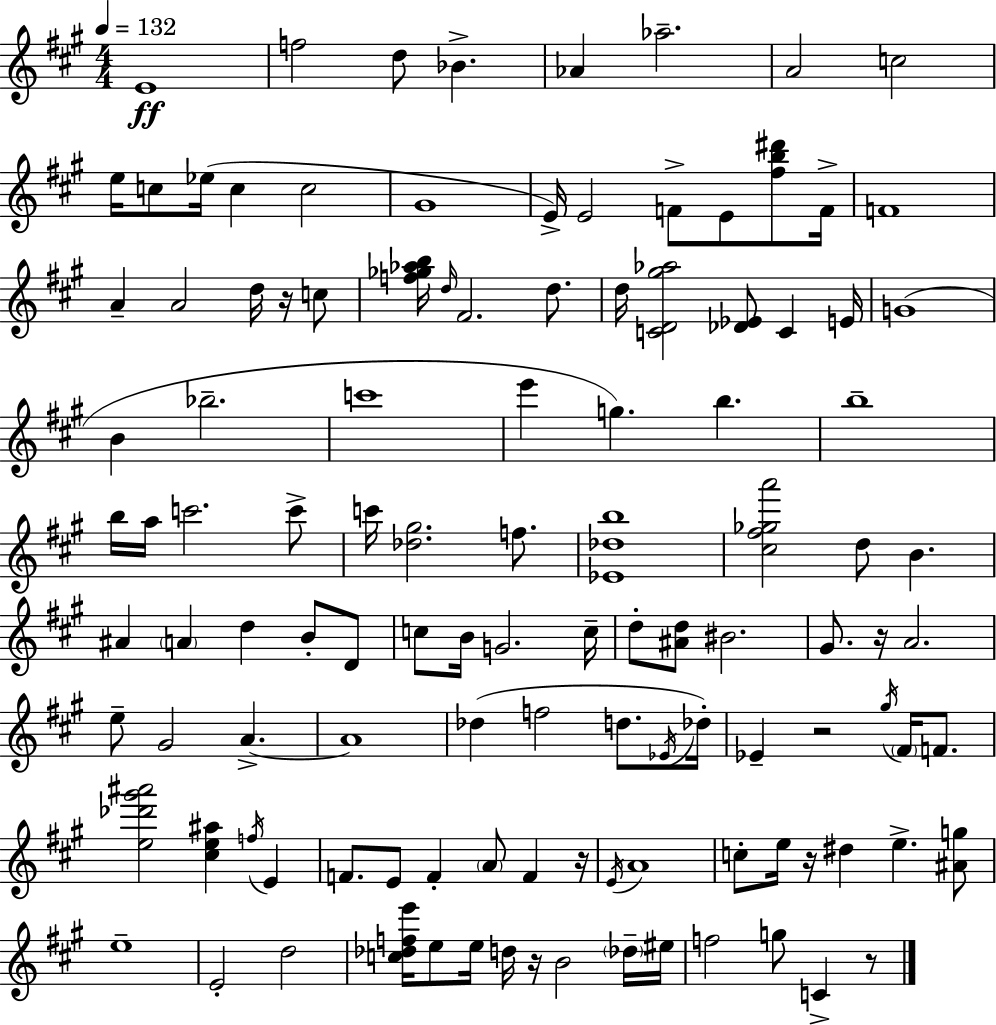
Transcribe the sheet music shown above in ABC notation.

X:1
T:
M:4/4
L:1/8
Q:1/4=132
K:A
!ff!E8 | =f4 d !accent!_B3 | _A2 !tenuto!_a6 | A4 =c4 |
e/2 =c (_e/2 =c2 =c4 | G8 | !accent!E/2) E4 !accent!=F E [^fb^d'] !accent!=F/2 | =F8 |
!tenuto!A2 A4 d/2 z/2 =c | [=f_g_ab]/2 {d/2} ^F6 d3/2 | d/2 [=CDg_a]4 [_D_E] =C2 =E/2 | (=G8 |
B2 !tenuto!_b6 | =c'8 | e'2 =g3) b3 | !tenuto!b8 |
b/2 a/2 =c'6 !accent!=c' | =c'/2 [_dg]6 =f3/2 | [_E_db]8 | [cf_ga']4 d B3 |
^A2 =A2 d2 .B D | =c B/2 =G6 !tenuto!=c/2 | .d [^Ad] ^B6 | G3/2 z/2 A6 |
!tenuto!e G4 !accent!A3- | A8 | (_d2 =f4 =d3/2 {/_E/2} ._d/2) | !tenuto!_E2 z4 {/g/2} F/2 =F3/2 |
[e_d'g'^a']4 [ce^a]2 {/=f/2} E2 | =F3/2 E .=F2 A =F2 z/2 | {/E/2} A8 | .=c e/2 z/2 ^d2 !accent!e3 [^A=g] |
!tenuto!e8 | .E4 d4 | [=c_d=fe']/2 e e/2 =d/2 z/2 B4 !tenuto!_d/2 ^e/2 | =f4 =g !accent!=C2 z |]